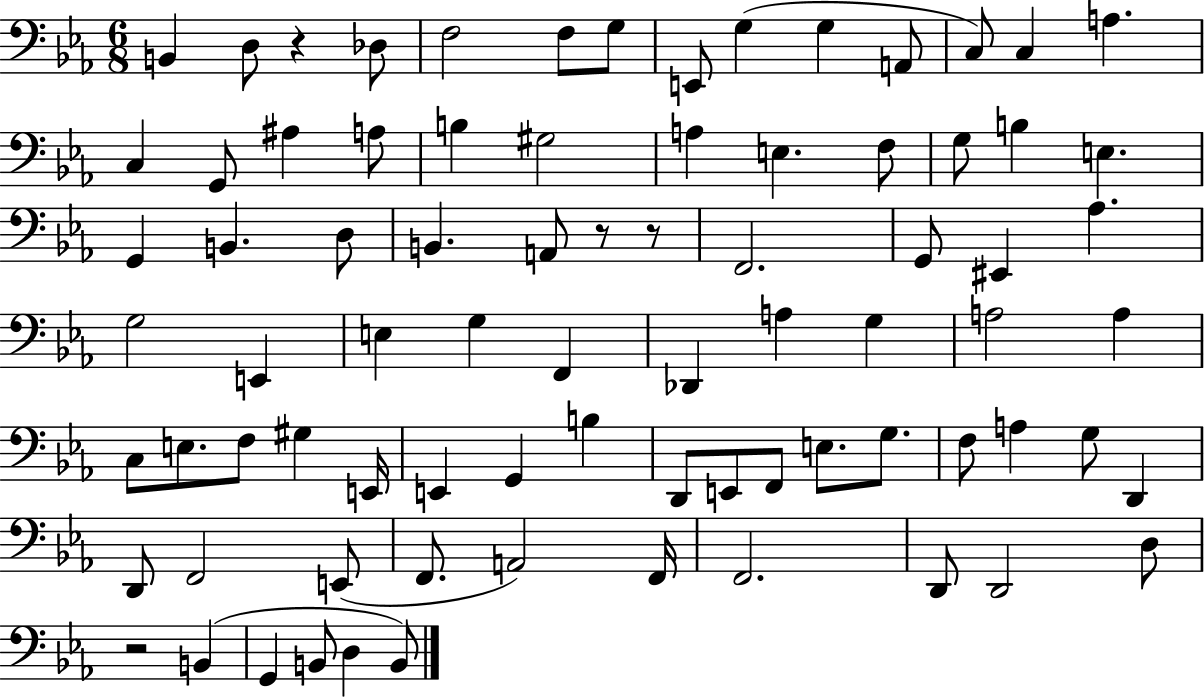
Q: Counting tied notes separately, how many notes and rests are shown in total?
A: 80